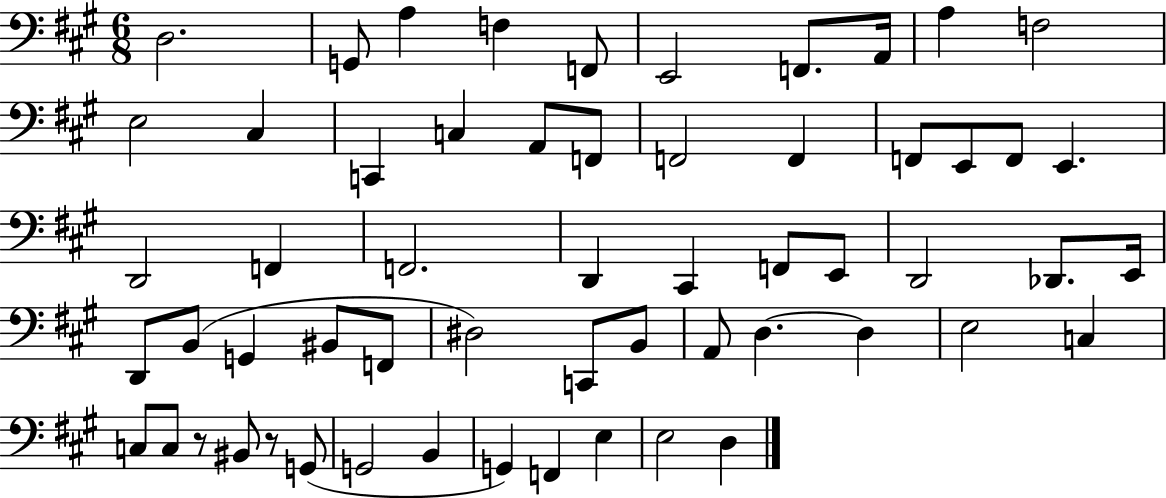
X:1
T:
M:6/8
L:1/8
K:A clef=bass
D,6 | =G,, A,2 =F,2 =F,, | E,,4 =F,,3/2 A,,/2 | A,2 =F,4 |
E,4 C,2 | =C,,2 =C,2 A,, =F,, | =F,,4 =F,,2 | =F,, E,, =F,, E,,3 |
D,,4 =F,,2 | =F,,6 | D,,2 C,,2 =F,, E,, | D,,4 _D,,3/2 E,,/2 |
D,, (B,, =G,,2 ^B,, =F,, | ^D,4) =C,, B,, | A,, D,3- D,2 | E,4 =C,2 |
=C, =C, z ^B,, z (=G,, | =G,,4 B,,2 | =G,,2) =F,,2 E,2 | E,4 D,2 |]